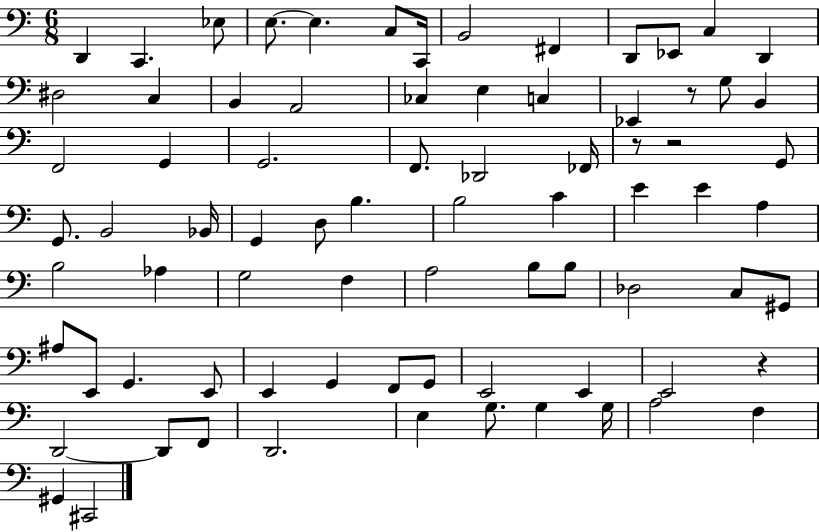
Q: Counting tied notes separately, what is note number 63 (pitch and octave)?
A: D2